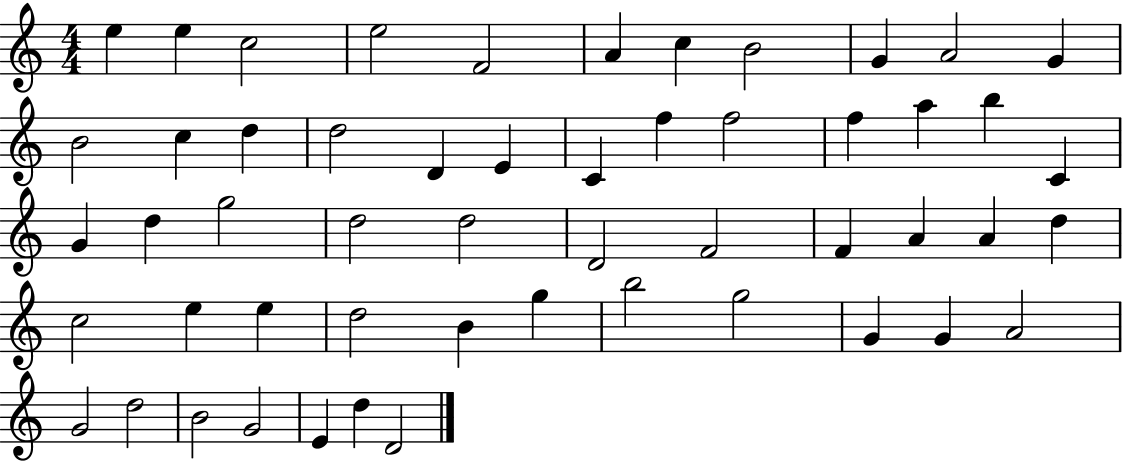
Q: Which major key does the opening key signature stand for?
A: C major